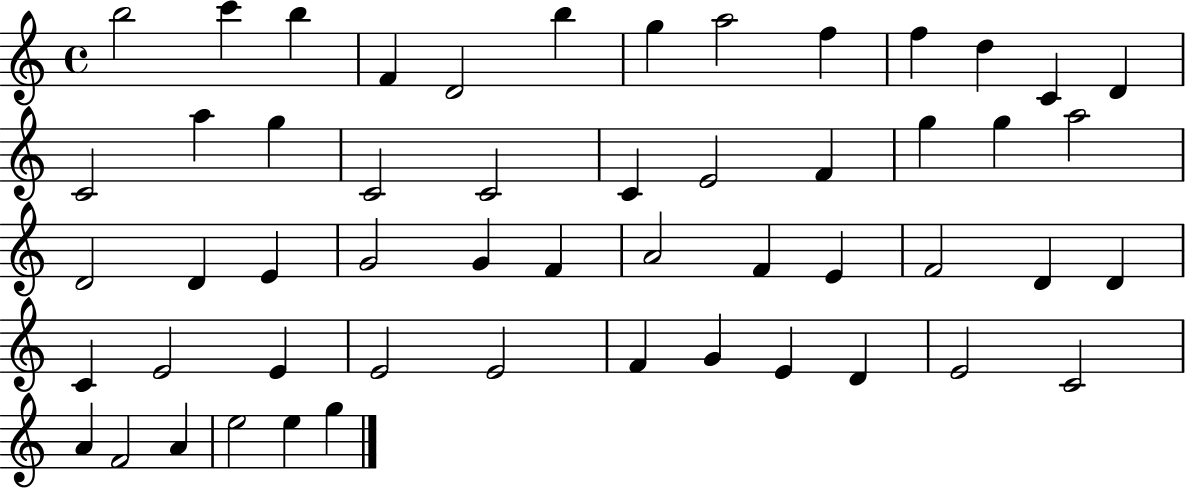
{
  \clef treble
  \time 4/4
  \defaultTimeSignature
  \key c \major
  b''2 c'''4 b''4 | f'4 d'2 b''4 | g''4 a''2 f''4 | f''4 d''4 c'4 d'4 | \break c'2 a''4 g''4 | c'2 c'2 | c'4 e'2 f'4 | g''4 g''4 a''2 | \break d'2 d'4 e'4 | g'2 g'4 f'4 | a'2 f'4 e'4 | f'2 d'4 d'4 | \break c'4 e'2 e'4 | e'2 e'2 | f'4 g'4 e'4 d'4 | e'2 c'2 | \break a'4 f'2 a'4 | e''2 e''4 g''4 | \bar "|."
}